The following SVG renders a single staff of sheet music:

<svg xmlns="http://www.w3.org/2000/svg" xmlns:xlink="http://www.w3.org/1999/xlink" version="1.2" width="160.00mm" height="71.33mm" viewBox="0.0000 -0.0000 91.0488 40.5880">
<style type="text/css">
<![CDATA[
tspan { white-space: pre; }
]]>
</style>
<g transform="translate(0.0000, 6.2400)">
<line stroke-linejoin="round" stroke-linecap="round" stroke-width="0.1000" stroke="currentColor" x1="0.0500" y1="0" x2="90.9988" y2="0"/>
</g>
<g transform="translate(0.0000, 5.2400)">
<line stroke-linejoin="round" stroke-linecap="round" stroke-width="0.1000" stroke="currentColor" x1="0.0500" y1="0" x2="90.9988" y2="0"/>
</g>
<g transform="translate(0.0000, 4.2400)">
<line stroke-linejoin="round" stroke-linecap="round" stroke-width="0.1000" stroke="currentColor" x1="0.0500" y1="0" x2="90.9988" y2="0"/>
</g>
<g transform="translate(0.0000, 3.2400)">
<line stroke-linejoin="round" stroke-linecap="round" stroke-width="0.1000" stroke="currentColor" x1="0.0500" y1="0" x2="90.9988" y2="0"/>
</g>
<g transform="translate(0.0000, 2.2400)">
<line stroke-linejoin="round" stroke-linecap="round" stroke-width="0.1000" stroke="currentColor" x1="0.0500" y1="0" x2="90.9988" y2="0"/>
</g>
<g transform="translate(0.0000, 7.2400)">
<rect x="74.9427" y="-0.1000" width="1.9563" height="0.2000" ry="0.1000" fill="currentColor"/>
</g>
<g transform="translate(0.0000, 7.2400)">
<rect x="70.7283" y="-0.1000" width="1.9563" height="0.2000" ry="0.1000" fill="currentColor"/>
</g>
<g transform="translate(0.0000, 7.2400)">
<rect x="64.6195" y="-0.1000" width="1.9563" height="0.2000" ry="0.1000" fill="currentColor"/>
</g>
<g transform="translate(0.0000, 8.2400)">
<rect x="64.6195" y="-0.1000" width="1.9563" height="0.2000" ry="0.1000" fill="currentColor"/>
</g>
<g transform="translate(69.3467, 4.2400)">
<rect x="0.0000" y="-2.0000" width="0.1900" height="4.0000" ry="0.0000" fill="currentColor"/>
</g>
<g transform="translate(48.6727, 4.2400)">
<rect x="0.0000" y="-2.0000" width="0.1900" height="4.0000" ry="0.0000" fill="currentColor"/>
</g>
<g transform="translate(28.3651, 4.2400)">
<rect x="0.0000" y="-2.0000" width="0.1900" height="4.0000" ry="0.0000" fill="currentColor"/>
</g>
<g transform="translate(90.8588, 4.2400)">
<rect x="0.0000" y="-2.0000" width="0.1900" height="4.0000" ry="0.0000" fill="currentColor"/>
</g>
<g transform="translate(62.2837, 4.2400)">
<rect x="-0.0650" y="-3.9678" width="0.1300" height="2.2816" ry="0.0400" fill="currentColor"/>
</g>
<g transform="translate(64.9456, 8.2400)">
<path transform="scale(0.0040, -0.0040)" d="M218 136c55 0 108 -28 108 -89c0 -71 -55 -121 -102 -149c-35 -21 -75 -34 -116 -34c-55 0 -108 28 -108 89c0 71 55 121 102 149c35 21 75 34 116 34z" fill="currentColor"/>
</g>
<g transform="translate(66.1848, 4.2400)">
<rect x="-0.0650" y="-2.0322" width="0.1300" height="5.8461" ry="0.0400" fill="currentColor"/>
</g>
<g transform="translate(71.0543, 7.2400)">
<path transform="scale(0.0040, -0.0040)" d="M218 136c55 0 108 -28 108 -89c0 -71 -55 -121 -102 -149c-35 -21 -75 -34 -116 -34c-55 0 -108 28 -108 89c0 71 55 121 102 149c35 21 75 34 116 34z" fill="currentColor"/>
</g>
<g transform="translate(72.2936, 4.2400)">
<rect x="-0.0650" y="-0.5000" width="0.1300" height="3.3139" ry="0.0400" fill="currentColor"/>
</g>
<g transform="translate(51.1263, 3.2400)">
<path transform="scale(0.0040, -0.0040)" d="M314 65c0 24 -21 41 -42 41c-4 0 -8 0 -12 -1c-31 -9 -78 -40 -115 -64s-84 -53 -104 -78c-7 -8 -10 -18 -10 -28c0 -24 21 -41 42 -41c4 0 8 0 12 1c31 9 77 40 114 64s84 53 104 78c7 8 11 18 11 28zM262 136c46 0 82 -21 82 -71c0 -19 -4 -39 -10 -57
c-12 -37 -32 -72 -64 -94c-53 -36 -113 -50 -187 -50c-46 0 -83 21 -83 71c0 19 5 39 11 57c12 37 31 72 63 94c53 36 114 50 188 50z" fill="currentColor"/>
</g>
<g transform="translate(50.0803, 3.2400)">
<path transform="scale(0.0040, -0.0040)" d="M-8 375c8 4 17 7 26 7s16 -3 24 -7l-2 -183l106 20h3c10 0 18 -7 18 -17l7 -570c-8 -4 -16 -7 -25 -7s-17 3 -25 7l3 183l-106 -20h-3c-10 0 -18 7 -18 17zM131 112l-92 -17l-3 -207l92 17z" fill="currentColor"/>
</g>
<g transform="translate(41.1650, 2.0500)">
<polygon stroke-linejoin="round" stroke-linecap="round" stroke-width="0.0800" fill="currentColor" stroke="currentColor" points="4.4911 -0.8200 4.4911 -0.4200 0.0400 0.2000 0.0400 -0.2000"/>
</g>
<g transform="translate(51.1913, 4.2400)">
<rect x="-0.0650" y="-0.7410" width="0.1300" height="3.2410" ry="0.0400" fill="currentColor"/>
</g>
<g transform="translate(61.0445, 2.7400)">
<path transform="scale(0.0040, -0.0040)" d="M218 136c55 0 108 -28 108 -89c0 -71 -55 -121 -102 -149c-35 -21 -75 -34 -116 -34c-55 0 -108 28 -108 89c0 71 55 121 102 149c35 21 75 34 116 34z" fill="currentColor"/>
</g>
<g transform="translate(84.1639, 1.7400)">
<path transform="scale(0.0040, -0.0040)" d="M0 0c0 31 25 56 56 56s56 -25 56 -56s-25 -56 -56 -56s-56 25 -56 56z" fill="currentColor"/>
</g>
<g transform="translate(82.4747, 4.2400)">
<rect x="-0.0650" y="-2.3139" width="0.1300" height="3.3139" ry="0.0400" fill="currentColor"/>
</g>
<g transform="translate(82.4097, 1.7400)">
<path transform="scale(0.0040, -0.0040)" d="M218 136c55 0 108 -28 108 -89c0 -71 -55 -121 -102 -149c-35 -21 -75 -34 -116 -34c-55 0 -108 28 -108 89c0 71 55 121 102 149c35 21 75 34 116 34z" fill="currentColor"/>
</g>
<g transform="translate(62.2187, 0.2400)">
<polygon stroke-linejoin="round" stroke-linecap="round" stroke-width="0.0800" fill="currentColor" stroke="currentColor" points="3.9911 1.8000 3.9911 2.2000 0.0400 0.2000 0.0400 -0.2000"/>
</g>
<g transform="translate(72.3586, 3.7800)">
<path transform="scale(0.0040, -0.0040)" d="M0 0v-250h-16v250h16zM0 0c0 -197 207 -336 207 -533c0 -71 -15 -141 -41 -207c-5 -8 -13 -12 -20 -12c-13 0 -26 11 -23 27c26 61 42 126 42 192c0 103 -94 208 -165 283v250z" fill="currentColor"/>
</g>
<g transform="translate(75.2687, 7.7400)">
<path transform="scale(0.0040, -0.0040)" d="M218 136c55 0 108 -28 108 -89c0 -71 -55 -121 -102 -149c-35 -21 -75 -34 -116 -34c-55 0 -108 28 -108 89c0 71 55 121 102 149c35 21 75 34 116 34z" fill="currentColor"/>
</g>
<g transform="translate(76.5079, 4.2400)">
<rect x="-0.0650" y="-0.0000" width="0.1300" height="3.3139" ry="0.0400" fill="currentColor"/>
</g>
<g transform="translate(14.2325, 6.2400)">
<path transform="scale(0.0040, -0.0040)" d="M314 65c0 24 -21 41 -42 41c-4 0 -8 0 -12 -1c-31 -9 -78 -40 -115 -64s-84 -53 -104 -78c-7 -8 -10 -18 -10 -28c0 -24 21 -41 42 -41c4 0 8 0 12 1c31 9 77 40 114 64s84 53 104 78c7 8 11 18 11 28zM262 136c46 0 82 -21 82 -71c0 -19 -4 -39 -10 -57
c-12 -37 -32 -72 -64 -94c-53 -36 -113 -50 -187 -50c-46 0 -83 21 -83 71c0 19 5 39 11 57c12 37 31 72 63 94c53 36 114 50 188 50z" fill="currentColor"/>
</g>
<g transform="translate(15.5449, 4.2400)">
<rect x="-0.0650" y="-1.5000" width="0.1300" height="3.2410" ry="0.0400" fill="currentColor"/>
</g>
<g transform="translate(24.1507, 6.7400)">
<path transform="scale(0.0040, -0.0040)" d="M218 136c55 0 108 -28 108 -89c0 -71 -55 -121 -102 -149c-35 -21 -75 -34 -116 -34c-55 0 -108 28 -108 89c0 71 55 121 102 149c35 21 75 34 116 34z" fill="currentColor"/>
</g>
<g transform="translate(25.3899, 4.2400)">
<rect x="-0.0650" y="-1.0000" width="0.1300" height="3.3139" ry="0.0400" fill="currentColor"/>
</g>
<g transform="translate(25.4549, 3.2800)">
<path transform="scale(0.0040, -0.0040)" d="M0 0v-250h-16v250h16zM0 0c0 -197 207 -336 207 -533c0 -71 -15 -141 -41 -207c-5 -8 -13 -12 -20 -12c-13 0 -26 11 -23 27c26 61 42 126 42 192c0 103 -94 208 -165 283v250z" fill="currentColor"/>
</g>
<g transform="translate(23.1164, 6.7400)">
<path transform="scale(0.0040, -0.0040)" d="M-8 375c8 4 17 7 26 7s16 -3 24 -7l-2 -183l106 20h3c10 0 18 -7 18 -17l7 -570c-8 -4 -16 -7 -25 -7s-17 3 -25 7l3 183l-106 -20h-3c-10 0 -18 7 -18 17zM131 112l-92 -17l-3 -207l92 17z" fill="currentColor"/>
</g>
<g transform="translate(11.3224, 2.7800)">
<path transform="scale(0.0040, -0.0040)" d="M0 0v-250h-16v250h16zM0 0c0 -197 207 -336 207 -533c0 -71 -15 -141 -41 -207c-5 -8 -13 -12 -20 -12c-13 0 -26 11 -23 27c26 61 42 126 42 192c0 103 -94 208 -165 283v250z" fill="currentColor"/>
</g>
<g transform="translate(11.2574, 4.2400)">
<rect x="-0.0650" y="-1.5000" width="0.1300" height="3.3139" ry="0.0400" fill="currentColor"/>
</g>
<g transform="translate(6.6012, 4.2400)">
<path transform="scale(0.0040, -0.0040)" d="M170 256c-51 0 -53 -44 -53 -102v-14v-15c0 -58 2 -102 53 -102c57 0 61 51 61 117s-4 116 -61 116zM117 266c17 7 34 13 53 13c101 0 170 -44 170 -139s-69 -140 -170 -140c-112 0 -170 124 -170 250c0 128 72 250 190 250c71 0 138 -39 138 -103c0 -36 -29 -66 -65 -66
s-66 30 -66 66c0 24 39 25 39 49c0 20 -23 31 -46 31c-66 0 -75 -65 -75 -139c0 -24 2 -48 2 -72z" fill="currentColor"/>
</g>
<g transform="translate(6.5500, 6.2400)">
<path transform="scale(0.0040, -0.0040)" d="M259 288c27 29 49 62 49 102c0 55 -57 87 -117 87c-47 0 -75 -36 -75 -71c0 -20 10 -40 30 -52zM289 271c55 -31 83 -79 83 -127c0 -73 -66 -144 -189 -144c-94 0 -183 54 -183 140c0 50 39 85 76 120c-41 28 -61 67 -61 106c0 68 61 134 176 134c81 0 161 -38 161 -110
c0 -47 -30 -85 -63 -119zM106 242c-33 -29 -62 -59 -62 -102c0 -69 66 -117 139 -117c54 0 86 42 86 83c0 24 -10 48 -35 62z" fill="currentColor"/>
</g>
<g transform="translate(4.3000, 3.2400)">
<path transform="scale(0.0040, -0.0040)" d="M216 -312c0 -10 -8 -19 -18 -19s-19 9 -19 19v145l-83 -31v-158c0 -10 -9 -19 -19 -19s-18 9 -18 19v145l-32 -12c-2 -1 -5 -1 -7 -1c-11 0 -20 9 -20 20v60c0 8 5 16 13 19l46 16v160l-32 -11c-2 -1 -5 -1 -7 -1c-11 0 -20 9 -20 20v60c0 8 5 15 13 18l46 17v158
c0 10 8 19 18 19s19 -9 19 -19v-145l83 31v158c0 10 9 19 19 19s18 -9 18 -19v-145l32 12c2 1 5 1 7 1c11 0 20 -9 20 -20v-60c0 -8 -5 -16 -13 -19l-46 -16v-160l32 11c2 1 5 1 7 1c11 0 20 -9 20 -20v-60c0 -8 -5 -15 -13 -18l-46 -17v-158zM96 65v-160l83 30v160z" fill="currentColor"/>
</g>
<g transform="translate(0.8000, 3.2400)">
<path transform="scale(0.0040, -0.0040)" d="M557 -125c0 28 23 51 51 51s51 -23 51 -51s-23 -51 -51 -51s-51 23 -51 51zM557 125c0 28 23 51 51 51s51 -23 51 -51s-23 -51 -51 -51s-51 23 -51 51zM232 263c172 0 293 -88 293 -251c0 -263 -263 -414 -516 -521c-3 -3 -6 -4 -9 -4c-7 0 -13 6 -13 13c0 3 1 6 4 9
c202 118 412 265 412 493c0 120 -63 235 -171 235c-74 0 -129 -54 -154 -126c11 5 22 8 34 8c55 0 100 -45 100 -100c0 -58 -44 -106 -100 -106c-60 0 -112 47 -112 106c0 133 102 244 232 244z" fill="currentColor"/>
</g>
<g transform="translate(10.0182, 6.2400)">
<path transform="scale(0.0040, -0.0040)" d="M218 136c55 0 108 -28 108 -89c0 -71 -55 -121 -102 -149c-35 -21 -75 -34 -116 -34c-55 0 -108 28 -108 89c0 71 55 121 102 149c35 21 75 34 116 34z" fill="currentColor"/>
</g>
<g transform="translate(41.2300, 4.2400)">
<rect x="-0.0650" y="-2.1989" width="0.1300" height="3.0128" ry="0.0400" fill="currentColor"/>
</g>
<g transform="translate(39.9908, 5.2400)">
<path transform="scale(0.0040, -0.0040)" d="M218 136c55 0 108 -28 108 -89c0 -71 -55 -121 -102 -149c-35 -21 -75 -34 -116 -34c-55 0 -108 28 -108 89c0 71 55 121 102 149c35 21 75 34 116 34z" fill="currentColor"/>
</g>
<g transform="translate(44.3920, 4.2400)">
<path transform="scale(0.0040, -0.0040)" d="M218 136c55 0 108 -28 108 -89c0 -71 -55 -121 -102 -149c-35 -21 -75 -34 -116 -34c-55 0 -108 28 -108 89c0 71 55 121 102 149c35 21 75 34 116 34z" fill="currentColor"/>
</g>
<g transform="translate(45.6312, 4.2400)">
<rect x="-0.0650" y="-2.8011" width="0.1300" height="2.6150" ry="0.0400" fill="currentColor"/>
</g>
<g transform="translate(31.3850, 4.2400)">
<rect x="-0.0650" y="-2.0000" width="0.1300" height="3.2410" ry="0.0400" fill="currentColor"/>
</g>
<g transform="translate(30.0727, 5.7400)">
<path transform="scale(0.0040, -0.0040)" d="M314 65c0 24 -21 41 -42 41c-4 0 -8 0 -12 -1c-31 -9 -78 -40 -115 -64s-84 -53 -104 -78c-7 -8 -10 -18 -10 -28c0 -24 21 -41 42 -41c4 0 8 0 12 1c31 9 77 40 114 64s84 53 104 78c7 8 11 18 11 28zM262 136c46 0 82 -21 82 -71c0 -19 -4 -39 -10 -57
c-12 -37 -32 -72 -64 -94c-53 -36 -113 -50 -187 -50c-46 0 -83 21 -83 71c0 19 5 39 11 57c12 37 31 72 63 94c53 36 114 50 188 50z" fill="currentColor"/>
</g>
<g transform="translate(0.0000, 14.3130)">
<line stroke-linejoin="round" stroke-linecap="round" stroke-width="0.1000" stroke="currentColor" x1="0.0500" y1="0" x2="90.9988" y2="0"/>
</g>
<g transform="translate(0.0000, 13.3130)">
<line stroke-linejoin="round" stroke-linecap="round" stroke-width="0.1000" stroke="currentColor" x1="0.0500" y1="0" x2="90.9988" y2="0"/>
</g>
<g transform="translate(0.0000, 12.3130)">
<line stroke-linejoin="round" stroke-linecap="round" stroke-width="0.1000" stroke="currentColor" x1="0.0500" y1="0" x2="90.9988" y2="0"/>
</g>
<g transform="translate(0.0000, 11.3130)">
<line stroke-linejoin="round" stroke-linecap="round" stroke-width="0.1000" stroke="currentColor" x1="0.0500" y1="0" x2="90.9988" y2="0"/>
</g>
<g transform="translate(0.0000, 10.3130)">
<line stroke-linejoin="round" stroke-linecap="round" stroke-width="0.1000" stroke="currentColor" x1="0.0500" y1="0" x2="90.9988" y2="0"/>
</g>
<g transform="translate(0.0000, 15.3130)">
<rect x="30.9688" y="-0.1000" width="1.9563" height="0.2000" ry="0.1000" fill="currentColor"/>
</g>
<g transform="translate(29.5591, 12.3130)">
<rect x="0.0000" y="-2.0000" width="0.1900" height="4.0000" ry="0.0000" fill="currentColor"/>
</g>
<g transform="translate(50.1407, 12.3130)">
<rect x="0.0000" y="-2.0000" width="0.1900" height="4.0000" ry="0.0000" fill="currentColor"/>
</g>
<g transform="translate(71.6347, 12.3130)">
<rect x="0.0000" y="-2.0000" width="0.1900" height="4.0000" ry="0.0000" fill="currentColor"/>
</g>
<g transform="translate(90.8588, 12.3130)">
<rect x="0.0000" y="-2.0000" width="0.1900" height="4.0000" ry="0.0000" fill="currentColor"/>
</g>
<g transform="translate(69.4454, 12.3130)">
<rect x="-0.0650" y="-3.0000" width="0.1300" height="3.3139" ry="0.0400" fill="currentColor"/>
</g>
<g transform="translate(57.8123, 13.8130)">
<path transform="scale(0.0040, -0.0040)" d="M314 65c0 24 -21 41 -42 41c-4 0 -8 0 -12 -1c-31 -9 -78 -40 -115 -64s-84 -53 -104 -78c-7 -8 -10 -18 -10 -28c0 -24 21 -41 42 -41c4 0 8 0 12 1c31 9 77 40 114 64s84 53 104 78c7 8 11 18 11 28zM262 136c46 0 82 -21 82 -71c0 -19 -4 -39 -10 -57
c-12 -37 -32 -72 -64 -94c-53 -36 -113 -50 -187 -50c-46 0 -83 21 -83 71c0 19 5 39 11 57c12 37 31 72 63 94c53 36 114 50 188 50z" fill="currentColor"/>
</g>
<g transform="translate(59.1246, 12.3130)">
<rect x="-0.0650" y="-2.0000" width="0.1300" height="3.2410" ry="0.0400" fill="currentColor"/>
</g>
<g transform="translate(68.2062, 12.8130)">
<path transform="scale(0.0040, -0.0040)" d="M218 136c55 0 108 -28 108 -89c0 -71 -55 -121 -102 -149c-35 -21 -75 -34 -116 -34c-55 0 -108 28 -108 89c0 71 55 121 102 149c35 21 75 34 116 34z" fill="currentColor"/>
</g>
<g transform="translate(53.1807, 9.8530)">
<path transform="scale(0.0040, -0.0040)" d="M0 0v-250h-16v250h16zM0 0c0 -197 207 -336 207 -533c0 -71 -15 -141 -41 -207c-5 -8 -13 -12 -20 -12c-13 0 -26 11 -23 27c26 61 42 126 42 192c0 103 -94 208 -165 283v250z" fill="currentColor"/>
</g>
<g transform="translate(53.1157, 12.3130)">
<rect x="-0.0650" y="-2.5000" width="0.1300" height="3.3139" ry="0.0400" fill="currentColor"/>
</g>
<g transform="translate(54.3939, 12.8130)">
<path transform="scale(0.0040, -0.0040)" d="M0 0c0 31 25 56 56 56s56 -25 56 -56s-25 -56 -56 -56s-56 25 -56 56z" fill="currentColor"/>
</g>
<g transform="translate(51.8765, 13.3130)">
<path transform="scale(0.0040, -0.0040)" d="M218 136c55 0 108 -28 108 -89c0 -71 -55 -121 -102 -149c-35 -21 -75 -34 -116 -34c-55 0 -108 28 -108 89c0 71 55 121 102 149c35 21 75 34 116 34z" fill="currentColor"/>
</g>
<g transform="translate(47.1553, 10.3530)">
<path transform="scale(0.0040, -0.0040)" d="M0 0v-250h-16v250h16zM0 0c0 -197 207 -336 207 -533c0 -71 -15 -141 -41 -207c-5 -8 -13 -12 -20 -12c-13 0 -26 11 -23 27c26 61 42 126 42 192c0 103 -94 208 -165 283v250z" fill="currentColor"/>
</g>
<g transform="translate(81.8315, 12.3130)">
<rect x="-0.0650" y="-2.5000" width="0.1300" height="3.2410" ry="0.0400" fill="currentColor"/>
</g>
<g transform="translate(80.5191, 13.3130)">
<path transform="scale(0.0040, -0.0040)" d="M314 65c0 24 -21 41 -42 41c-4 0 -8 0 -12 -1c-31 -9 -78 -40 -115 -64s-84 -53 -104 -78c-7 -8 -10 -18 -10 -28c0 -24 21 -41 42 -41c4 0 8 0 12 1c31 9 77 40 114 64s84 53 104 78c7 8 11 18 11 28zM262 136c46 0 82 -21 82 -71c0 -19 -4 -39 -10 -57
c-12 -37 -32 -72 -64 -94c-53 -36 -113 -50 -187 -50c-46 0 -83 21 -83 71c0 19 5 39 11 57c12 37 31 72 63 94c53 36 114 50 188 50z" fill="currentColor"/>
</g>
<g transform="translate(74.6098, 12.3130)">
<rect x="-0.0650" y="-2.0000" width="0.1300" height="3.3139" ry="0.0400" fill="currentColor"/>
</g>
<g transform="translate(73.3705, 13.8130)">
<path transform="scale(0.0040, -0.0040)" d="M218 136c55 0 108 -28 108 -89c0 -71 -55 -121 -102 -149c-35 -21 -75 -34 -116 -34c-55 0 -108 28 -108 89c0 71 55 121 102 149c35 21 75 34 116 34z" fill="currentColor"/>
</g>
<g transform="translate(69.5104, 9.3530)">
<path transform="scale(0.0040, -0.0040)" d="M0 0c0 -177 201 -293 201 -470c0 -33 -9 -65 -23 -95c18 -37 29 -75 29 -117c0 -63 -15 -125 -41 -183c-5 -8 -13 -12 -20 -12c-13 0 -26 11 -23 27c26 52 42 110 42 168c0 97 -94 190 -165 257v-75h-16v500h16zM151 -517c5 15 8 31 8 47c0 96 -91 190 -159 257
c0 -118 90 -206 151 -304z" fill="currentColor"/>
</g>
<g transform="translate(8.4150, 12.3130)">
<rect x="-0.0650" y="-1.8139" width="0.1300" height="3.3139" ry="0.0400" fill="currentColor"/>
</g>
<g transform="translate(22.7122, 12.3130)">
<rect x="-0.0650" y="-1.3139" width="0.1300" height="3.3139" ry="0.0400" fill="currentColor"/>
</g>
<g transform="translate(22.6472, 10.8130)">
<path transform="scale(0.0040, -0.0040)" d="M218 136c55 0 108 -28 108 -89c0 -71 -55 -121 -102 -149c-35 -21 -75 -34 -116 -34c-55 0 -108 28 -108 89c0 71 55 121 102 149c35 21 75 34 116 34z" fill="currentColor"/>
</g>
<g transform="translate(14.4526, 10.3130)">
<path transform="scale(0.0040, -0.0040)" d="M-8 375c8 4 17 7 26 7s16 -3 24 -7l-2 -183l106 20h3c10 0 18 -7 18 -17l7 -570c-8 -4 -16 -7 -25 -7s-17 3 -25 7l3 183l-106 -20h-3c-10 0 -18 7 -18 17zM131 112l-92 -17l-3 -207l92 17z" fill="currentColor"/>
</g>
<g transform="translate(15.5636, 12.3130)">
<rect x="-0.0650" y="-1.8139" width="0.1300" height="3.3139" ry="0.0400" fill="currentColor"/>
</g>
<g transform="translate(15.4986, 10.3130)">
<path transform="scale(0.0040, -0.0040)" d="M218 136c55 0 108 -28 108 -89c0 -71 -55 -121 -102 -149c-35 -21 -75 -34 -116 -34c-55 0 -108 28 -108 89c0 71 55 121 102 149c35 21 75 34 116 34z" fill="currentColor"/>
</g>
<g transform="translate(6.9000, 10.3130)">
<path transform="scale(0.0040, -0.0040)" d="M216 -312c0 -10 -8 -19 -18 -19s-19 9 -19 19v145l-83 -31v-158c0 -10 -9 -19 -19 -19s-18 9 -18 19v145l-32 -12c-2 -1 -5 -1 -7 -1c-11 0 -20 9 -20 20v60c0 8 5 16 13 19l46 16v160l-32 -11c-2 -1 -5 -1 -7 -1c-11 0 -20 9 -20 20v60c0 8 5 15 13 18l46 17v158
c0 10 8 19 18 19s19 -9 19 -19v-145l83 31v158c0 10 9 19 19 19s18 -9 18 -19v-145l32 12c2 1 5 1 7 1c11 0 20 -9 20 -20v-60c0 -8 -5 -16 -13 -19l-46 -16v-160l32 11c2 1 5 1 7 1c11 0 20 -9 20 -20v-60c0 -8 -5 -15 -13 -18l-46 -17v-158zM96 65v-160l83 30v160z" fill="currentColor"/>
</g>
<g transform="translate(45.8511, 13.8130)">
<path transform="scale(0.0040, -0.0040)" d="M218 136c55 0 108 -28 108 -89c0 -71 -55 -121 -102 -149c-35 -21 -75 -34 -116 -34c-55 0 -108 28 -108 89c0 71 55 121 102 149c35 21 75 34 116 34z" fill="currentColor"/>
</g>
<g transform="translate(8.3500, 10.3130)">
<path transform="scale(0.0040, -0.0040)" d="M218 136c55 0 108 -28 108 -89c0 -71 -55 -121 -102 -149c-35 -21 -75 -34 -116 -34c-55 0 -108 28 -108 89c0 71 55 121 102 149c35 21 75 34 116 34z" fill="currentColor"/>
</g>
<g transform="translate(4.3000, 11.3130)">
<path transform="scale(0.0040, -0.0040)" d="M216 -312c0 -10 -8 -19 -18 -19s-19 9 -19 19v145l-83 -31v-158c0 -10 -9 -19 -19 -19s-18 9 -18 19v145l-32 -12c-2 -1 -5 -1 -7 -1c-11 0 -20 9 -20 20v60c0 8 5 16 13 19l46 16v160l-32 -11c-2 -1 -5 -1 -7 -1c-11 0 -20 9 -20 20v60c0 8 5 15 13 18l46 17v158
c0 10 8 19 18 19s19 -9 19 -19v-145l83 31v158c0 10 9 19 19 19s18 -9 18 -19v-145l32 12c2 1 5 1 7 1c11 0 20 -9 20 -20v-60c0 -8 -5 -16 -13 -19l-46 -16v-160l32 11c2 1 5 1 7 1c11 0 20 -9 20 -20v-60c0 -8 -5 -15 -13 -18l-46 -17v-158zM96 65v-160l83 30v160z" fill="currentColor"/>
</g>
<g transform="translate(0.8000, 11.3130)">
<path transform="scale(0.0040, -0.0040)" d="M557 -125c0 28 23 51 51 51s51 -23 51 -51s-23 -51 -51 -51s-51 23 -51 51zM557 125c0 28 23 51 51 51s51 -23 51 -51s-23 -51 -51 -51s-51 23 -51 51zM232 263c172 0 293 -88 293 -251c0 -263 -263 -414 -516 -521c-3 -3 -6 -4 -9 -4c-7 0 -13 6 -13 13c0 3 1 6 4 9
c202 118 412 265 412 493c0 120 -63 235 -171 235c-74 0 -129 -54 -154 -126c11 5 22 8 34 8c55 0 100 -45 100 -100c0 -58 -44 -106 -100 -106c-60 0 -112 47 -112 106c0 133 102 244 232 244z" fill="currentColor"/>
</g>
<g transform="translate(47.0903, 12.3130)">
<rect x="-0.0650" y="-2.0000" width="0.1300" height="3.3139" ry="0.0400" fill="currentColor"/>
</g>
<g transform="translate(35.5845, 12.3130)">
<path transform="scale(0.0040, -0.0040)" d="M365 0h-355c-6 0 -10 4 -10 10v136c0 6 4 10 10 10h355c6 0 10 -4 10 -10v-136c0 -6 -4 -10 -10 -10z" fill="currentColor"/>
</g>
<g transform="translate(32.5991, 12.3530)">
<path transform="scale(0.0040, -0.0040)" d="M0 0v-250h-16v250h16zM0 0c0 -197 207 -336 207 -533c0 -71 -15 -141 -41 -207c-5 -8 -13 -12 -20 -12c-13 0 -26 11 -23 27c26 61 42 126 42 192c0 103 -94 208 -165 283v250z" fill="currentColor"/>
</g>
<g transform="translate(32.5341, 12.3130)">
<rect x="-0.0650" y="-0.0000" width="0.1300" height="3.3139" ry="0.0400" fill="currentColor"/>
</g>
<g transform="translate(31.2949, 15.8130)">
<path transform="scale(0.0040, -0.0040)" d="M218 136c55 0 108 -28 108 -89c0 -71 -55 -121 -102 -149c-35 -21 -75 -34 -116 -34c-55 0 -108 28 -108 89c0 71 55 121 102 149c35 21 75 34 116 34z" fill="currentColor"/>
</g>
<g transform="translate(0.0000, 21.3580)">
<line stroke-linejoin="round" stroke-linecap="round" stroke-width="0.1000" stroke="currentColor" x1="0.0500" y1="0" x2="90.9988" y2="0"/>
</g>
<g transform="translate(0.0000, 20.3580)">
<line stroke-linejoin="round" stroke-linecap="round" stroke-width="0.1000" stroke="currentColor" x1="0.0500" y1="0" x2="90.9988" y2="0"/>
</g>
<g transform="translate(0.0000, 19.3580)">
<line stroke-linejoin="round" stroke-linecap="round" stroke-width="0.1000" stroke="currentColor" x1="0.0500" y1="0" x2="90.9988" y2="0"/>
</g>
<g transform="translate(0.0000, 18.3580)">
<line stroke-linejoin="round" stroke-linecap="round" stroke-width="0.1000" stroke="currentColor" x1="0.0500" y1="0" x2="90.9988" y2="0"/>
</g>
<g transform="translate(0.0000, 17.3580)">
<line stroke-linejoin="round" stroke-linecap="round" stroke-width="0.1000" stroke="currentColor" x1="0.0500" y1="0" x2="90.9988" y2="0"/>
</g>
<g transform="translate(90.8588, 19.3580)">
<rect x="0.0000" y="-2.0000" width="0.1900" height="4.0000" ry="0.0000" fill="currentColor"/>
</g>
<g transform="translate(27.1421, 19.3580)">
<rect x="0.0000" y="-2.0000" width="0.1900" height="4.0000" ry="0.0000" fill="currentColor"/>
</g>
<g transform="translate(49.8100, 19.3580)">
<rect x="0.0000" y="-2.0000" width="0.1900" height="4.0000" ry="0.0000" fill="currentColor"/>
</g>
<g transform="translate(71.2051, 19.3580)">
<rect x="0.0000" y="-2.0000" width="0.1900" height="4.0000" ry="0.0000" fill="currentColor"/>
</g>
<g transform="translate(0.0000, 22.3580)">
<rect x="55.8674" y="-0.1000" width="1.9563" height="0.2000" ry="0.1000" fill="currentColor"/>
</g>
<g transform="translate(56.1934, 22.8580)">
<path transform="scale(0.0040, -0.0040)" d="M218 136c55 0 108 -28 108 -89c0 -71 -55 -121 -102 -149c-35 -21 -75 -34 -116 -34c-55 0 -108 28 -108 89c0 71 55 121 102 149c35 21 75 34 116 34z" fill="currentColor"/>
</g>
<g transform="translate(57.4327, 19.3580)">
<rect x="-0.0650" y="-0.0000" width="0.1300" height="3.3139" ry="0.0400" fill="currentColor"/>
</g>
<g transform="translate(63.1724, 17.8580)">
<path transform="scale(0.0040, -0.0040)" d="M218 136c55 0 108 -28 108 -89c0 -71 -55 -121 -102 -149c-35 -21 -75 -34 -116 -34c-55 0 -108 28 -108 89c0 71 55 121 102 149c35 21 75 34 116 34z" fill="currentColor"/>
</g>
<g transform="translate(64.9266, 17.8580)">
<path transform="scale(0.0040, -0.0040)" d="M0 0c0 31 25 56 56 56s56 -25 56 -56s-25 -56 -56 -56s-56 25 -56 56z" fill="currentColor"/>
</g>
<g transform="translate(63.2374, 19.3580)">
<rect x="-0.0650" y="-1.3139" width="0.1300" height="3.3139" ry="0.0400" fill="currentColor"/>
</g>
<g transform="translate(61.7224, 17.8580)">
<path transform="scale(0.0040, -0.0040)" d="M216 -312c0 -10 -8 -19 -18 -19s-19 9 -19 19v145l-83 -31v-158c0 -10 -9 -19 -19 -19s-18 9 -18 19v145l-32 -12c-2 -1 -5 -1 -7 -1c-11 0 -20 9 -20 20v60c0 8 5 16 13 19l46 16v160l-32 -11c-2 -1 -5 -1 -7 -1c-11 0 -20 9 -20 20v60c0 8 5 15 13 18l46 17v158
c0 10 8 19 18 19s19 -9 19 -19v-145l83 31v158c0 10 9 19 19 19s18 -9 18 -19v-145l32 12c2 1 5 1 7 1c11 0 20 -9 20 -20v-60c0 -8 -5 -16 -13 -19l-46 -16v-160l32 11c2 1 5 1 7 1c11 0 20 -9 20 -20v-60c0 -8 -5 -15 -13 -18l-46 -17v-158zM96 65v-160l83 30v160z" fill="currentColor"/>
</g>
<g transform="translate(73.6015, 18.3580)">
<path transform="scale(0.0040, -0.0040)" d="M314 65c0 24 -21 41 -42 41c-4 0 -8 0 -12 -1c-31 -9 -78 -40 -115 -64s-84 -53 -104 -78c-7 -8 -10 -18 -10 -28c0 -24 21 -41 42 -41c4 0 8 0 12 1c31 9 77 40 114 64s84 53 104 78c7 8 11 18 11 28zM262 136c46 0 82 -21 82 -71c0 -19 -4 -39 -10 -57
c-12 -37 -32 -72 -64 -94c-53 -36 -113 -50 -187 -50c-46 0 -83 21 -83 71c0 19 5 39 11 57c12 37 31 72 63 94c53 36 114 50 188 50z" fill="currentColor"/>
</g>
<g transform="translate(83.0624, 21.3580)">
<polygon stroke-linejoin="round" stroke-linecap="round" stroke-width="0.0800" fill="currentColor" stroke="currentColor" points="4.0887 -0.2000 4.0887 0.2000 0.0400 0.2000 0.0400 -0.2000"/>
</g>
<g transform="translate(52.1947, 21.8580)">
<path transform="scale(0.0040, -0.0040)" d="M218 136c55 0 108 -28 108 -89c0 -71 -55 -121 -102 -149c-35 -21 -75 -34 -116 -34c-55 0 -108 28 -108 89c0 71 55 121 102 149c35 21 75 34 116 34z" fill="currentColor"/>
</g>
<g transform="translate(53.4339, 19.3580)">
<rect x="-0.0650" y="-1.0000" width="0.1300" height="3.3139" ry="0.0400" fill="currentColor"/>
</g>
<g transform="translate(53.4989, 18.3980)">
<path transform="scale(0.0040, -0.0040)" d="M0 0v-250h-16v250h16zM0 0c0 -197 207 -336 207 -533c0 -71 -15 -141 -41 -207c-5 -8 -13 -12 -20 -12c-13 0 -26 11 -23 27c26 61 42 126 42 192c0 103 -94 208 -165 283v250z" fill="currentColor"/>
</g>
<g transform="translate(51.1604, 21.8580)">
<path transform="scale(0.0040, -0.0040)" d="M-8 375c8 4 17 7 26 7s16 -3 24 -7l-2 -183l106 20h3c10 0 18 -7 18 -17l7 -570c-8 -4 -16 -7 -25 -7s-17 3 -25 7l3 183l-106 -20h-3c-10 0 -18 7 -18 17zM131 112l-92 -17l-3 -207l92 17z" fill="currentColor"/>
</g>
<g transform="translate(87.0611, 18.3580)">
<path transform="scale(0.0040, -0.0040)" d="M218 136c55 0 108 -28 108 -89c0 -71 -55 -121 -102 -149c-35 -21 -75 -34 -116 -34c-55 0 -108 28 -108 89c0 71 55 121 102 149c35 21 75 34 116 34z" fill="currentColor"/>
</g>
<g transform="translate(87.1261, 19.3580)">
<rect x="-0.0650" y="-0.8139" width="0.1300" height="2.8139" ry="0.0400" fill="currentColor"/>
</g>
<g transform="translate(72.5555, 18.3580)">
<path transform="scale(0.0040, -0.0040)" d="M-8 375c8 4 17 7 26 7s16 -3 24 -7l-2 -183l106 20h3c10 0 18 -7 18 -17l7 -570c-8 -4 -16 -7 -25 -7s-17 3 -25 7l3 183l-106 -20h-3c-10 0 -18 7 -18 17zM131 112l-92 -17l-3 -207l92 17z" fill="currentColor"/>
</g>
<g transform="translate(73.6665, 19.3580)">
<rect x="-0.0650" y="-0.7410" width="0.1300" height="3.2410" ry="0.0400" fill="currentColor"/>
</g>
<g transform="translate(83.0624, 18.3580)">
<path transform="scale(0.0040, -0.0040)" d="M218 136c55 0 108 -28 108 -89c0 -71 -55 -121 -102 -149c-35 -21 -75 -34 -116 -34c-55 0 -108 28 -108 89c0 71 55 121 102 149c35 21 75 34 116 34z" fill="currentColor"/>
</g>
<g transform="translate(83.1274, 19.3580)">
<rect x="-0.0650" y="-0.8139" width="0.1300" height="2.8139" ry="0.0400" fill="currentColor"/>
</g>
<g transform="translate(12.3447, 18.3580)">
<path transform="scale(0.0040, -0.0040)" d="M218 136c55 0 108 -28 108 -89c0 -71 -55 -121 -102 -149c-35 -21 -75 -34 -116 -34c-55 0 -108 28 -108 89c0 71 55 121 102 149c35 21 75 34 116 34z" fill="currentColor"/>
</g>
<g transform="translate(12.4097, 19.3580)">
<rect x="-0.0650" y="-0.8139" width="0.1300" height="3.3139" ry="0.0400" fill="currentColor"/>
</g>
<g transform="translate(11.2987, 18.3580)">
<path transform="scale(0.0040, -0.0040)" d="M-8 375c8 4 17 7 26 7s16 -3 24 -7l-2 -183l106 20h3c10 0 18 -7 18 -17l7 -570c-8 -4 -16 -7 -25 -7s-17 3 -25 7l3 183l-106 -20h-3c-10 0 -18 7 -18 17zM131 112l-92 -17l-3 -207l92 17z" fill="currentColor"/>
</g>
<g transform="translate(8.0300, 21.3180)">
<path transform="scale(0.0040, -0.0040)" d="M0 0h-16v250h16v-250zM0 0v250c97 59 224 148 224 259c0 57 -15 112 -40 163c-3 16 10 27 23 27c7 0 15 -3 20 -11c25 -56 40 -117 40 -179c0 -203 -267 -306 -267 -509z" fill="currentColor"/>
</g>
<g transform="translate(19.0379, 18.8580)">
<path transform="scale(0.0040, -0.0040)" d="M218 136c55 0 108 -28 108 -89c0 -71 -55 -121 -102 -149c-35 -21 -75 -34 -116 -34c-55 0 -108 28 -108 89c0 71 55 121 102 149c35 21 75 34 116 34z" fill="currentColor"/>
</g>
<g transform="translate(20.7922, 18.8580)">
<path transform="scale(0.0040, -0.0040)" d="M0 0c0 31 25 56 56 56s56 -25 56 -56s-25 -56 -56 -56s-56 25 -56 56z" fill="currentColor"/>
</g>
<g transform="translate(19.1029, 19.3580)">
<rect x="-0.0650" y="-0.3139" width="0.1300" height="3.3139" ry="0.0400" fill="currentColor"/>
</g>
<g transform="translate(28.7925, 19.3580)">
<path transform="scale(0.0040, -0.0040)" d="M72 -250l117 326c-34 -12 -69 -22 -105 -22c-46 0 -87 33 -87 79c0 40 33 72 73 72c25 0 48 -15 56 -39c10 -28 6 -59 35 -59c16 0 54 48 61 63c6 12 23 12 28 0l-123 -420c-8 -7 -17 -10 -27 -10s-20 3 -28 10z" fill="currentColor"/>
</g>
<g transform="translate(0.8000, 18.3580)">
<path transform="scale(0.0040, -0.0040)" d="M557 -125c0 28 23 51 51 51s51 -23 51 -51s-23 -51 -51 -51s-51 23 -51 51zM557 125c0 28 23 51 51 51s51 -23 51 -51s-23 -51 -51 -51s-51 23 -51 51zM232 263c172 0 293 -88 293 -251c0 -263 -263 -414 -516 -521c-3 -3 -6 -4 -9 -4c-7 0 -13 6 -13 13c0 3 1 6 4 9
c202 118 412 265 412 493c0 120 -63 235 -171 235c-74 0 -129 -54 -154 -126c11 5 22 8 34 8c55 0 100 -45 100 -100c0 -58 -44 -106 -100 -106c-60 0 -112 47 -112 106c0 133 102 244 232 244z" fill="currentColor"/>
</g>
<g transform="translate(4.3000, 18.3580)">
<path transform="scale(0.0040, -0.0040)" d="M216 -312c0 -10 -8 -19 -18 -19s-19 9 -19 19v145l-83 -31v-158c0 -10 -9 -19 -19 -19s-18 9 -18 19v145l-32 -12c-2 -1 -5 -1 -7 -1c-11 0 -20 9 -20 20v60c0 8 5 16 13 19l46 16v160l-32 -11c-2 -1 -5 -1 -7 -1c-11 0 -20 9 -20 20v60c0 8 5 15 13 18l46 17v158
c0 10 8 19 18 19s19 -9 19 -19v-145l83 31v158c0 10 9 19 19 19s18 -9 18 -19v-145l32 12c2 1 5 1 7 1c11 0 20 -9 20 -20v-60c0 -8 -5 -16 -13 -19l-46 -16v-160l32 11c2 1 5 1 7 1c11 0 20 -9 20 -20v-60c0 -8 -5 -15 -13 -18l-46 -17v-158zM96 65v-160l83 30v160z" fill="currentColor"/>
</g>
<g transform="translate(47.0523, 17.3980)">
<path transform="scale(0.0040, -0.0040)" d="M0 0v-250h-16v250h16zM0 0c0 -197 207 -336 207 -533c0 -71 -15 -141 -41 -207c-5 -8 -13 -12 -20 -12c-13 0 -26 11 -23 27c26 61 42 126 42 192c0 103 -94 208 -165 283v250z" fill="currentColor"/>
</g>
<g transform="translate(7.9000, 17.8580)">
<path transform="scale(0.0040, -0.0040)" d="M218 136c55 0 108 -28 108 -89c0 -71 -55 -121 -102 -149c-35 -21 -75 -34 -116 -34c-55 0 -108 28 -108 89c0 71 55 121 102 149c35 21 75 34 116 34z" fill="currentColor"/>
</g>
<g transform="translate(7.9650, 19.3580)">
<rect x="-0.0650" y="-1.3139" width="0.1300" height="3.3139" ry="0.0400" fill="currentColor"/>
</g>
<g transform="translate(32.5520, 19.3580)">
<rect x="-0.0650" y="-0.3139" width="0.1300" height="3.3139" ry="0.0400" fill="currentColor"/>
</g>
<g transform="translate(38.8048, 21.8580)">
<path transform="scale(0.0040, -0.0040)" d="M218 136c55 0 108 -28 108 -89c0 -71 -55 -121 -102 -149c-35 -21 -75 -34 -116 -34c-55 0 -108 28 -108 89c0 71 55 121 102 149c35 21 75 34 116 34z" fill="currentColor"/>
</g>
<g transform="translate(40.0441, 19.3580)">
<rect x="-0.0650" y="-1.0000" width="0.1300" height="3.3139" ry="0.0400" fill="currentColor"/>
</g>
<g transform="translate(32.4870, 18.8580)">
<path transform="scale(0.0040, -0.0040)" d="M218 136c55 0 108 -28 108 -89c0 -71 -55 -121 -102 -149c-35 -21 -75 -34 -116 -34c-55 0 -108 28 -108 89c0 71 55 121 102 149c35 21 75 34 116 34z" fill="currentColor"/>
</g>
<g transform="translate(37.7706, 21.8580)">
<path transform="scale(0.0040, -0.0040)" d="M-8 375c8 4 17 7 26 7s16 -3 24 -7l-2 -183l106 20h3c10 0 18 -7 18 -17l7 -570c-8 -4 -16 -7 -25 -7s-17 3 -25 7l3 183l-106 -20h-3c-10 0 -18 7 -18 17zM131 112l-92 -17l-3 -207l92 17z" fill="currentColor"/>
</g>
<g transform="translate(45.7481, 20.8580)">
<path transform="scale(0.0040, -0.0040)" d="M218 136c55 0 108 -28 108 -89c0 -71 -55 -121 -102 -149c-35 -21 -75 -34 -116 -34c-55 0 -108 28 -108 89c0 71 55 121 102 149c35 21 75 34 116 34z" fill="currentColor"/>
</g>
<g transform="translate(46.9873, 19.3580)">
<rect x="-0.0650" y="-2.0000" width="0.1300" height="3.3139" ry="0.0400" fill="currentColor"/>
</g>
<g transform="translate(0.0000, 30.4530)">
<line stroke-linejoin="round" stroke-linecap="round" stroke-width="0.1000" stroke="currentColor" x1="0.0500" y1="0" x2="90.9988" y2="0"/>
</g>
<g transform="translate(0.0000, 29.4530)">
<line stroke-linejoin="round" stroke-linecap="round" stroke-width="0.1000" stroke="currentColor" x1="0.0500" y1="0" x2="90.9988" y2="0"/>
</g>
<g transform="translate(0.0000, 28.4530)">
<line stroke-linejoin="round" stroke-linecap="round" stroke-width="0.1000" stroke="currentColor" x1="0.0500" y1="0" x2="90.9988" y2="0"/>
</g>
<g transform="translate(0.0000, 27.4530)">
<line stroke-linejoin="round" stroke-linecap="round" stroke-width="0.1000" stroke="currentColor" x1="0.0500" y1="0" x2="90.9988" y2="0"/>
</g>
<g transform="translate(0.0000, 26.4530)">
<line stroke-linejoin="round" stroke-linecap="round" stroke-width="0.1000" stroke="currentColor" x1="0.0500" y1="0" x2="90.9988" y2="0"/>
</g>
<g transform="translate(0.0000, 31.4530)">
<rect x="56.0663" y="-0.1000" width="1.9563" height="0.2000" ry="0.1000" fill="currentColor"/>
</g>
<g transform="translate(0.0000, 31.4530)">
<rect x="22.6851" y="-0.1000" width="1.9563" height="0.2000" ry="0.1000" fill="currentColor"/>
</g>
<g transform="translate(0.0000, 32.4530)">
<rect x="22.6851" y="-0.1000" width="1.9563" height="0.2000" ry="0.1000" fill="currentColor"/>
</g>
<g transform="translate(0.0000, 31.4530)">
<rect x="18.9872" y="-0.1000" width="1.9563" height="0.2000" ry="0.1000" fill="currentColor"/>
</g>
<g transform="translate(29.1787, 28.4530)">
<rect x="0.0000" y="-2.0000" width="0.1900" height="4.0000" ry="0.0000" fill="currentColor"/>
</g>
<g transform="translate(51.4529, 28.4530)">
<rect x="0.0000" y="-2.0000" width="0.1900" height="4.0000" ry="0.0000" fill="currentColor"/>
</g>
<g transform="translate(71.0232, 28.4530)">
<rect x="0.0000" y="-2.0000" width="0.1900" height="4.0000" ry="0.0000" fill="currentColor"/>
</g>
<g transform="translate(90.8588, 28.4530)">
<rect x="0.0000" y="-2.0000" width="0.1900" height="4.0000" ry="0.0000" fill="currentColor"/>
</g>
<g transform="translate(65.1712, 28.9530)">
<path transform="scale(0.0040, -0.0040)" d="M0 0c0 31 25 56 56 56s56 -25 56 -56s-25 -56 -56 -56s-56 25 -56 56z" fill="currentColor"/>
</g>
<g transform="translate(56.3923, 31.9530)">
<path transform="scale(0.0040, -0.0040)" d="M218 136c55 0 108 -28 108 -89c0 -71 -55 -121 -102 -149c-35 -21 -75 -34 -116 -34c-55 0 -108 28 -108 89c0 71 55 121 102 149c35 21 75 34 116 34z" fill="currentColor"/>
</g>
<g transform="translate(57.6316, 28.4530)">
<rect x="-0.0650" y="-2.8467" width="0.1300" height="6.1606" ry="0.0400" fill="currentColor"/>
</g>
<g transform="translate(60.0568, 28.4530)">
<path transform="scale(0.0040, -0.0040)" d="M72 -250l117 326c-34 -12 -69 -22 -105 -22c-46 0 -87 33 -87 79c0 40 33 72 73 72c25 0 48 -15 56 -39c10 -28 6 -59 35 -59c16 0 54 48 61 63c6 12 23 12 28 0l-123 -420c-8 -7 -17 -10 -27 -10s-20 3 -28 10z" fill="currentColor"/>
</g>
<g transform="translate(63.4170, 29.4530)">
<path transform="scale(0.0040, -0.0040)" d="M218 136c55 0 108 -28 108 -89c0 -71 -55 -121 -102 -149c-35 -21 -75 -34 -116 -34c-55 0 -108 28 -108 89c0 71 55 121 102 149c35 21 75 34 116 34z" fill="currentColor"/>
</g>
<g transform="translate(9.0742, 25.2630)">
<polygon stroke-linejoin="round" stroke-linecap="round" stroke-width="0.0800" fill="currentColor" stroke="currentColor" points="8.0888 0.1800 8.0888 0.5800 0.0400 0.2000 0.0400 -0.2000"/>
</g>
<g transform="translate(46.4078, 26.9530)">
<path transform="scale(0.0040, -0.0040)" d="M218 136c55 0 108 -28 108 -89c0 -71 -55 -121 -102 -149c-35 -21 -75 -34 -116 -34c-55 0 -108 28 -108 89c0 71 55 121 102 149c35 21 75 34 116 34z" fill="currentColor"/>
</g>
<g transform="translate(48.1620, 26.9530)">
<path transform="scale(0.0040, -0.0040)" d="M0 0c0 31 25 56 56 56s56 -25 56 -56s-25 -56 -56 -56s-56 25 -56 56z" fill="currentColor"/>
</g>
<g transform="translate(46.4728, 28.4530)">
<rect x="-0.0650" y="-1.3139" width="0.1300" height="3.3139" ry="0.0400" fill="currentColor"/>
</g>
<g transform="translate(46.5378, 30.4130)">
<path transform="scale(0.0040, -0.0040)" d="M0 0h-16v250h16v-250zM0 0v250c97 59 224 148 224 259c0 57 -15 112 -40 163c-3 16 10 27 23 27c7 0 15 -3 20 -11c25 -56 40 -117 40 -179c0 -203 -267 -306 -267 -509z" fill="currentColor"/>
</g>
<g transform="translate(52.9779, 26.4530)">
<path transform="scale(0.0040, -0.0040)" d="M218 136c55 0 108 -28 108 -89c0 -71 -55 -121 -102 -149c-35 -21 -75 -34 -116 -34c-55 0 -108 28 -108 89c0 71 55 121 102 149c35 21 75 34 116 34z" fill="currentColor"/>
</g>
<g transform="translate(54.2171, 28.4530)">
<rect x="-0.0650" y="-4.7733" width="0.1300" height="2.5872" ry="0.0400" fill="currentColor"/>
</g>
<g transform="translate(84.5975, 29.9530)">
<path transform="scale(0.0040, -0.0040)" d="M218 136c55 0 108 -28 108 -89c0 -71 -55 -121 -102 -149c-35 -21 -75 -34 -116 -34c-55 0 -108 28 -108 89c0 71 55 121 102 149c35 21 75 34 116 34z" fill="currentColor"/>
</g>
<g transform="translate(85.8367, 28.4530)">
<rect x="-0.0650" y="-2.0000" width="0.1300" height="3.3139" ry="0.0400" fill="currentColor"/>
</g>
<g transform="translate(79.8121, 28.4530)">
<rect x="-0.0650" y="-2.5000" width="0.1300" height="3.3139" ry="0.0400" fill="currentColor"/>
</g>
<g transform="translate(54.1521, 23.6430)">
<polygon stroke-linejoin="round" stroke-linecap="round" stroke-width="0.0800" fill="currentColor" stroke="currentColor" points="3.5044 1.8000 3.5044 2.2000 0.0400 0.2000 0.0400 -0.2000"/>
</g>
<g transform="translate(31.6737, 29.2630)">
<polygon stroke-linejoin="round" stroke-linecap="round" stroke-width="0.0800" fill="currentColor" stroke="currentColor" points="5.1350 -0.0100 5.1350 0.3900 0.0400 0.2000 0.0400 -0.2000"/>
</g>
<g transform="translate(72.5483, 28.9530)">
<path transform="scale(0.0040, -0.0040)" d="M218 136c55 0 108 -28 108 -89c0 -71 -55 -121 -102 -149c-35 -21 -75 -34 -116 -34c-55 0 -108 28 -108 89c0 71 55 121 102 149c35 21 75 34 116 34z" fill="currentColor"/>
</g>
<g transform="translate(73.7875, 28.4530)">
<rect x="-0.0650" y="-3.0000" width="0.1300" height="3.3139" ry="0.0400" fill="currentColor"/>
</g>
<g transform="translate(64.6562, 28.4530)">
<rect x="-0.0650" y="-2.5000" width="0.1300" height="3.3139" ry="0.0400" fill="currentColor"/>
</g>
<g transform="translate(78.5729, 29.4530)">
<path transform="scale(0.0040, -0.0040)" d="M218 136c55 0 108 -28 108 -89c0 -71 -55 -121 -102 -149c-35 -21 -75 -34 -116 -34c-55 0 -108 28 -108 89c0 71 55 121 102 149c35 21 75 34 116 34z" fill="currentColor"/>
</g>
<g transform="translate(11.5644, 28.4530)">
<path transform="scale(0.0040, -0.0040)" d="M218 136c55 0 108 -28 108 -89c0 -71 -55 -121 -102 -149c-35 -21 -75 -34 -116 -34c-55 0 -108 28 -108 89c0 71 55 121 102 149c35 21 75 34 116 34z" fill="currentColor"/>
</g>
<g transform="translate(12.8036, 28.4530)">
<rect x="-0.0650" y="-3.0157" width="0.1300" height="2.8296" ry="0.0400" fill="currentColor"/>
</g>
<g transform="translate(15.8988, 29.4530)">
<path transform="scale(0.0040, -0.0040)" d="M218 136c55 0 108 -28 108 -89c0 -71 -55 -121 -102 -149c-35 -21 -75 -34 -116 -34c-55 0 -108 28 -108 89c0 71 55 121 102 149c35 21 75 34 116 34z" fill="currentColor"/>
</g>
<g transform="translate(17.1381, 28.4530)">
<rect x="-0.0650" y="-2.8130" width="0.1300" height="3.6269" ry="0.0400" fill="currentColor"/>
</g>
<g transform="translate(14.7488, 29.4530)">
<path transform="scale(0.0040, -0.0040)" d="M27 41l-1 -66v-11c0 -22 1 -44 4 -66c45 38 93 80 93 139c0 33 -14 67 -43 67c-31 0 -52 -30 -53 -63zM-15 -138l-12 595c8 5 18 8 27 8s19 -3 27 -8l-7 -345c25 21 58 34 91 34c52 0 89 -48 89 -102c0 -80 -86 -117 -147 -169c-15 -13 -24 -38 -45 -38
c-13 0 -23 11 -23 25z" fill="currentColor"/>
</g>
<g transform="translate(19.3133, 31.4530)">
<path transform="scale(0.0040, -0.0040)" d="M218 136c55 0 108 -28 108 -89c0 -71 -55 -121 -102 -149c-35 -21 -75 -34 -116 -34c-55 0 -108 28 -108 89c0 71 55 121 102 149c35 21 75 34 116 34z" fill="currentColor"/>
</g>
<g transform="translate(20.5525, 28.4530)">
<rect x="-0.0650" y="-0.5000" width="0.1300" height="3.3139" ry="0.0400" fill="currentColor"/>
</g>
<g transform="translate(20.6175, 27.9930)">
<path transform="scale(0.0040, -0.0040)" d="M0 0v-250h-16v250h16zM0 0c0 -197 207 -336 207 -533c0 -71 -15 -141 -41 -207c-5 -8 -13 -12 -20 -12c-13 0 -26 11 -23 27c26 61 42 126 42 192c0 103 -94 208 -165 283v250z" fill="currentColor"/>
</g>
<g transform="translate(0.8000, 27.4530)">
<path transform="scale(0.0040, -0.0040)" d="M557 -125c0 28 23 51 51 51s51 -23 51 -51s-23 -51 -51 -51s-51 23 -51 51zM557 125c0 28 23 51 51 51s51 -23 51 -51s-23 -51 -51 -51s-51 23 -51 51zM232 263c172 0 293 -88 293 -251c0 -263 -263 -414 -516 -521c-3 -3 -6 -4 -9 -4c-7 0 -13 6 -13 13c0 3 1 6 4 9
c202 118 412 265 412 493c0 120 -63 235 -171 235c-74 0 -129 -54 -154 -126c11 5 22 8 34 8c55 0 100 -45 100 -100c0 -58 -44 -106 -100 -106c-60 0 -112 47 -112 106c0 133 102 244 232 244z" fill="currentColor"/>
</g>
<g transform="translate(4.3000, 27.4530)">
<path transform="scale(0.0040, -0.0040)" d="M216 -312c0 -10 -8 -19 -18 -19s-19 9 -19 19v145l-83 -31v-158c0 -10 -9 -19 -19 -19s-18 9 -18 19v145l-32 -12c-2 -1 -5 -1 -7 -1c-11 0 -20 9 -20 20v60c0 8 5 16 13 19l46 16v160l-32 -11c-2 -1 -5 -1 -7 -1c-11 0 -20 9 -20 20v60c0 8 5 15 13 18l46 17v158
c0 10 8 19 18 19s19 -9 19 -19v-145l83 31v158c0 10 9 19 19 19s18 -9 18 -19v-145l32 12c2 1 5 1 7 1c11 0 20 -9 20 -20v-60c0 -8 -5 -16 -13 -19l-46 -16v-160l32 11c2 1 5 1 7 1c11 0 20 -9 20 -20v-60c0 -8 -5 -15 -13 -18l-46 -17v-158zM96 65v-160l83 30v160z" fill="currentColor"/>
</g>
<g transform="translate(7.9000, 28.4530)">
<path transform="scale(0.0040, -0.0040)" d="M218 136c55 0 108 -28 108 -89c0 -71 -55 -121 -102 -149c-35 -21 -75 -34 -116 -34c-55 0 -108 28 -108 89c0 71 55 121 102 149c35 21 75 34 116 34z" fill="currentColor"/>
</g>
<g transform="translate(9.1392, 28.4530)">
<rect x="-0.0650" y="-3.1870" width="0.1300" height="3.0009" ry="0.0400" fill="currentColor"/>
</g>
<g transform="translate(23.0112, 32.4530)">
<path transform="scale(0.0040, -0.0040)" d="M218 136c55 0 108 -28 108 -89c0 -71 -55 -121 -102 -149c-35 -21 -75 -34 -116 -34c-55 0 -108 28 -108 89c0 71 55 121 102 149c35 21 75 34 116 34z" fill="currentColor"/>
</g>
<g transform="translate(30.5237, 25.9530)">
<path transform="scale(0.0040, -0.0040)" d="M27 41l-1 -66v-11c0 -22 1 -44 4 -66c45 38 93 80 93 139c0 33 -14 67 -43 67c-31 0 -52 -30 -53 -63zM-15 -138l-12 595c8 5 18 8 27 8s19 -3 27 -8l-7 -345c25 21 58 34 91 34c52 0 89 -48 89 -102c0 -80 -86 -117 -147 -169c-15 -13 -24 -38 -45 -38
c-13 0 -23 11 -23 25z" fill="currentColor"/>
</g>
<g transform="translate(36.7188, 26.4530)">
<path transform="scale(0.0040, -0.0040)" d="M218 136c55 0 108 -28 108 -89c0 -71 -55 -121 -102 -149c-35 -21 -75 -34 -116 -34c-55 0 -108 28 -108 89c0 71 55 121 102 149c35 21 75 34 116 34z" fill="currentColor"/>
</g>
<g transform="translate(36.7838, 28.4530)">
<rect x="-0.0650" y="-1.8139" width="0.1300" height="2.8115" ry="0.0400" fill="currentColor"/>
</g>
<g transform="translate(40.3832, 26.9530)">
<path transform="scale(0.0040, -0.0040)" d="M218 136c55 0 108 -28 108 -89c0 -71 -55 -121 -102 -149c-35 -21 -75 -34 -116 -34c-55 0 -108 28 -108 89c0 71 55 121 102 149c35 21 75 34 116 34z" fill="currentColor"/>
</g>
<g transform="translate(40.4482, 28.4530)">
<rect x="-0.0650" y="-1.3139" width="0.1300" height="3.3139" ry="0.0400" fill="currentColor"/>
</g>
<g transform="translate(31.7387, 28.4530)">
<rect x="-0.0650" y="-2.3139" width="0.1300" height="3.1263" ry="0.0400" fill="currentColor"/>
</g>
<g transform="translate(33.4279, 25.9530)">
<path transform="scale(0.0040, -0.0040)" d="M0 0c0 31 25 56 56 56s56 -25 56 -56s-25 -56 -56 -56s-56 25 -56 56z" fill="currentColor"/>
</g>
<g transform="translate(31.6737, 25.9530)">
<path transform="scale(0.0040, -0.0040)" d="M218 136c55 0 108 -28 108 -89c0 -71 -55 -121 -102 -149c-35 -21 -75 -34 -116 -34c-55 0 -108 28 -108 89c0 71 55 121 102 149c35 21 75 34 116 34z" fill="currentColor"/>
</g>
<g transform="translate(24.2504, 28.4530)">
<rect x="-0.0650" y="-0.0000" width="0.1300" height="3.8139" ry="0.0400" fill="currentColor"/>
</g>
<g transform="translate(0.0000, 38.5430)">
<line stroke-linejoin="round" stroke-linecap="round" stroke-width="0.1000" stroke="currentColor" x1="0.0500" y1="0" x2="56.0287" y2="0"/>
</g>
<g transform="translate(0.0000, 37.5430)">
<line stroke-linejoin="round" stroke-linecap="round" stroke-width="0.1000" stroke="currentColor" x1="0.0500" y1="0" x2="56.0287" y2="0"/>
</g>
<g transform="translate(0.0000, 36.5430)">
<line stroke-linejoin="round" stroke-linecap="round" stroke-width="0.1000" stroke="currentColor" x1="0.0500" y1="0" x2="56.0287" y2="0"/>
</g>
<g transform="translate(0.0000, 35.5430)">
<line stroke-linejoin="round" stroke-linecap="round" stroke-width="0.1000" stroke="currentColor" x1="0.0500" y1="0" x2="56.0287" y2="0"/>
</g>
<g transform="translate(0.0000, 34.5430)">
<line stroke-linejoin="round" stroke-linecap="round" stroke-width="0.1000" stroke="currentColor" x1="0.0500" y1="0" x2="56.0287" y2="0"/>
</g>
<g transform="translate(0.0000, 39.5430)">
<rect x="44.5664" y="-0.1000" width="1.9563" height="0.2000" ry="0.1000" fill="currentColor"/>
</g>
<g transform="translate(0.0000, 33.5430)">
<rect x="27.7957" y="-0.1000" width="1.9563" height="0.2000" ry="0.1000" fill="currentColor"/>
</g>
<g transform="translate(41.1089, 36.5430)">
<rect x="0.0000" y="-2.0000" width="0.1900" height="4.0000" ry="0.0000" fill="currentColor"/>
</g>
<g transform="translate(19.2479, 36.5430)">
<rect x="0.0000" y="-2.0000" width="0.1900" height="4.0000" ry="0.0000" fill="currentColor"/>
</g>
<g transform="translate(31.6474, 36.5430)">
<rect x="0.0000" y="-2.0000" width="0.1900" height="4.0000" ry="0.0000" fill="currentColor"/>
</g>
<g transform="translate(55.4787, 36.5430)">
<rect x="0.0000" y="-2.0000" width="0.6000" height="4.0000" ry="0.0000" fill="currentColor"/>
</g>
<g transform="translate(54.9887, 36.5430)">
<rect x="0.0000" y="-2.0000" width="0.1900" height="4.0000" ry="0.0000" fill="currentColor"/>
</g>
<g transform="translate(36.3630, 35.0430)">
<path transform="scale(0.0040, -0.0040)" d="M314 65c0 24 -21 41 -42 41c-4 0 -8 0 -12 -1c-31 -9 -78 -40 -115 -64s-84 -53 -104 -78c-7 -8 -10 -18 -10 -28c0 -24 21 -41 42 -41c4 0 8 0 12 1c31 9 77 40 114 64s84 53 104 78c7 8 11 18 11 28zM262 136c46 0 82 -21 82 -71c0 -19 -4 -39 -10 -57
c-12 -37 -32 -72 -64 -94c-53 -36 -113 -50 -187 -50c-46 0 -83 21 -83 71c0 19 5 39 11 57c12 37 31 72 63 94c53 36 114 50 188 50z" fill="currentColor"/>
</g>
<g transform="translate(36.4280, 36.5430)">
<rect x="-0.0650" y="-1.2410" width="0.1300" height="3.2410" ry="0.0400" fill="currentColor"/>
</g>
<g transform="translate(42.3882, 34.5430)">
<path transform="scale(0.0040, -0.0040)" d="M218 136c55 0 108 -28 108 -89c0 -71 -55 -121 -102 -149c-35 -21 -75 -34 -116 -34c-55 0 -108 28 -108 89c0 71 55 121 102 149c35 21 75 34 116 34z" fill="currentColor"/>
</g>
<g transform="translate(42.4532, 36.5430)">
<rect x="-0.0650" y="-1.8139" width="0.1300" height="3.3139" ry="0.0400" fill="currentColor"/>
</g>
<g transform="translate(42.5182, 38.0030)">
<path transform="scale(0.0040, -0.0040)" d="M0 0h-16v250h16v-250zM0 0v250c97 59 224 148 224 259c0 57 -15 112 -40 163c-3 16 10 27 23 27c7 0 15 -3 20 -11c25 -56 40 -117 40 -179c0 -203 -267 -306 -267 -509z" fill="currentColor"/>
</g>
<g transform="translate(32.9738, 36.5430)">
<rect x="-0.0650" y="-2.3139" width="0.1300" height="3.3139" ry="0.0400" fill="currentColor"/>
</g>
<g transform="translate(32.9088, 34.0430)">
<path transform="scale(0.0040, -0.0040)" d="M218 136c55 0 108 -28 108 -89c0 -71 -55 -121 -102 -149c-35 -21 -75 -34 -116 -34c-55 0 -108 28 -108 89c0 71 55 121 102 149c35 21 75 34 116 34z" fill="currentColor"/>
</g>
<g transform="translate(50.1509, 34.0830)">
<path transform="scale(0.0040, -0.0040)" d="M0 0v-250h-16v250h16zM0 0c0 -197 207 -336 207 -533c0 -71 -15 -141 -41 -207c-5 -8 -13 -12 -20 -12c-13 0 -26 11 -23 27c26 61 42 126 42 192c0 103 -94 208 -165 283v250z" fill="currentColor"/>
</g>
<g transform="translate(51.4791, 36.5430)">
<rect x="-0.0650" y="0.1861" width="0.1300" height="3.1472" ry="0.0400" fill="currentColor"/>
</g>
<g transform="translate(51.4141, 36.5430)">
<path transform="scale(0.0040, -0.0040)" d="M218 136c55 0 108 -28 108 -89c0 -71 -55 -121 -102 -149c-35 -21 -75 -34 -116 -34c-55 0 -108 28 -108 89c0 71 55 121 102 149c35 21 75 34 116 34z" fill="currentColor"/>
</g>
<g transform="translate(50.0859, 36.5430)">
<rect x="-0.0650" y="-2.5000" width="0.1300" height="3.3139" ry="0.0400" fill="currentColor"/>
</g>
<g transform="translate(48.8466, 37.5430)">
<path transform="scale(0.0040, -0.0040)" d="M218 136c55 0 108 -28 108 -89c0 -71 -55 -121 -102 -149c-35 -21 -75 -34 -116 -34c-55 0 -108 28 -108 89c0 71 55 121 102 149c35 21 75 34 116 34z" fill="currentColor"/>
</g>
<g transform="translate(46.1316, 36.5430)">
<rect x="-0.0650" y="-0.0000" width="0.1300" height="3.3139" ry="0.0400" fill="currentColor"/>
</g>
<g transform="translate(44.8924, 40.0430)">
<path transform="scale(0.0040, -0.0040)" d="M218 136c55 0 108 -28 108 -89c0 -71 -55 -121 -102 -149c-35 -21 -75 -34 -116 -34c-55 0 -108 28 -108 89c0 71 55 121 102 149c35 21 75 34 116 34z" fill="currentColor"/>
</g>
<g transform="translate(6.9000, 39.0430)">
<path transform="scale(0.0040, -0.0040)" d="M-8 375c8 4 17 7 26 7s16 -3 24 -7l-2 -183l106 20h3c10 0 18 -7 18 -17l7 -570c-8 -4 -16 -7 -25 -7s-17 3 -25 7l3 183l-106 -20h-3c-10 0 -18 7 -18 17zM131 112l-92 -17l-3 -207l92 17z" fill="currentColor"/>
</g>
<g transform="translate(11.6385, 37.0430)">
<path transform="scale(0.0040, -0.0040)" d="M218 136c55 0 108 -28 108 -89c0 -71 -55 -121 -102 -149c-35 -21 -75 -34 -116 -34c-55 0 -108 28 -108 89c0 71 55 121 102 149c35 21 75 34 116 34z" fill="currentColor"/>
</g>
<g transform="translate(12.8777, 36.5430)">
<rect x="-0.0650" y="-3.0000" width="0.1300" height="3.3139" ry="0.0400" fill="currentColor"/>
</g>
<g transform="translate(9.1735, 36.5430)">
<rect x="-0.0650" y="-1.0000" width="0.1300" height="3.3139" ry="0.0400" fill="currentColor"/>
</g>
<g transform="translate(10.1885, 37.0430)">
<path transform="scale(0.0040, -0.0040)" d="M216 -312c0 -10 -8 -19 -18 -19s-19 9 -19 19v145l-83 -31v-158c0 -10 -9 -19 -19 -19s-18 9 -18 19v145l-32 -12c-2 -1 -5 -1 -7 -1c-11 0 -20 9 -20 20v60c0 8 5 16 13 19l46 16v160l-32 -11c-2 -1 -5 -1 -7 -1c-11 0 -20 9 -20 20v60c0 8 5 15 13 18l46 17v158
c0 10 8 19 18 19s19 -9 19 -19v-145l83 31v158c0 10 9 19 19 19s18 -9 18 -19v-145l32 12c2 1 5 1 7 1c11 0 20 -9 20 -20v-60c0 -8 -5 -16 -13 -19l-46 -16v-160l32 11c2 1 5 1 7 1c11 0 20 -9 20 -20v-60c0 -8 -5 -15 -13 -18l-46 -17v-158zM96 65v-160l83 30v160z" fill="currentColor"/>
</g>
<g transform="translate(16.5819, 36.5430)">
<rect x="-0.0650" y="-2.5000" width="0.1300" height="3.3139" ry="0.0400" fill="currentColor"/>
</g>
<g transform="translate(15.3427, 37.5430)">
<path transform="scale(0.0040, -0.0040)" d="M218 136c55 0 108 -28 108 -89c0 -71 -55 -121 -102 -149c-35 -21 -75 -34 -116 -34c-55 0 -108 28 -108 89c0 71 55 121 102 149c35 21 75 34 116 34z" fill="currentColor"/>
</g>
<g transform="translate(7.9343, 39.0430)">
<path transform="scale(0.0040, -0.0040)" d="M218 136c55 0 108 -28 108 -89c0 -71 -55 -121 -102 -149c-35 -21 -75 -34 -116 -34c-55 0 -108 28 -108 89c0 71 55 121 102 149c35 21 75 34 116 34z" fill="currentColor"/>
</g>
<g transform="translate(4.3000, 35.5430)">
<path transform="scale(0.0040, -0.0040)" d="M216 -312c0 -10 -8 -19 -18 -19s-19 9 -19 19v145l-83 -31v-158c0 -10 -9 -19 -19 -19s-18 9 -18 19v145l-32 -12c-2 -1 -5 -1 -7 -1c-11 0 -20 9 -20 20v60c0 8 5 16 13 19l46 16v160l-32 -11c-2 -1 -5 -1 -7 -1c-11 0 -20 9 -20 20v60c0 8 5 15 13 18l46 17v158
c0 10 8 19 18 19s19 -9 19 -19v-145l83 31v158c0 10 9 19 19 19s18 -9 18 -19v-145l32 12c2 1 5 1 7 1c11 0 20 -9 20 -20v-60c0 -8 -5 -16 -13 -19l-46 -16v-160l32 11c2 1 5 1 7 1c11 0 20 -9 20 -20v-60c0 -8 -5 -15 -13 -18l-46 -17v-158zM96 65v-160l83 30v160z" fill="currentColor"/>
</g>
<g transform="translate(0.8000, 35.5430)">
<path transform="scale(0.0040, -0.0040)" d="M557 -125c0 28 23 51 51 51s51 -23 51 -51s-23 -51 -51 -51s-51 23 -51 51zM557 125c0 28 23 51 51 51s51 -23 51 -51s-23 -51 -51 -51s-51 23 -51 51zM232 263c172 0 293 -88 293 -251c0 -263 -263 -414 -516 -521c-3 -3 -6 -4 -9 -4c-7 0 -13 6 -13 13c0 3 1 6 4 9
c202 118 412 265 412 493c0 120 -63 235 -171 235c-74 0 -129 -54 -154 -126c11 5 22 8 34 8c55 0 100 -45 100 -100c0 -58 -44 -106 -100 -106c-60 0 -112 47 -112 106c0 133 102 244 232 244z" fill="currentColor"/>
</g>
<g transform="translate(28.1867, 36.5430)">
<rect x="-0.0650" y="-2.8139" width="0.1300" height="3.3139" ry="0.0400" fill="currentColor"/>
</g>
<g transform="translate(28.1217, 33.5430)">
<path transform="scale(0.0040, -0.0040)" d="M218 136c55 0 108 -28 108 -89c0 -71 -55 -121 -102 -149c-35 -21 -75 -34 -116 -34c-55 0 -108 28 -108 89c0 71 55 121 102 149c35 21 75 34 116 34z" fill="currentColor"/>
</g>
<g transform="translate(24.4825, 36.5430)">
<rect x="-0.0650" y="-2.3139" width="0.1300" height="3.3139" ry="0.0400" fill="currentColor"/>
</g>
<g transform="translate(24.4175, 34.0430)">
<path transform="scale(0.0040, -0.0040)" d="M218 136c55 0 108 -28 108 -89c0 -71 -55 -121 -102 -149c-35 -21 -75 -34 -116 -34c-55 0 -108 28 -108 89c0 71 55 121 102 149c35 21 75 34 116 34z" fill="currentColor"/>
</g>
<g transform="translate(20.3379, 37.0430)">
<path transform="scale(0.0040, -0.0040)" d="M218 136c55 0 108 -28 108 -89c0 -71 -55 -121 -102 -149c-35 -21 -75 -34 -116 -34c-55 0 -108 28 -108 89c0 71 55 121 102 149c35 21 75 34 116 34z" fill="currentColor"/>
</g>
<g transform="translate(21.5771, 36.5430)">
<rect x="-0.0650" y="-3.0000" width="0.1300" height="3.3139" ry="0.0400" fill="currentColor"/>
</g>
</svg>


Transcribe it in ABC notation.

X:1
T:
M:6/8
L:1/8
K:G clef=bass
G,, G,,4 =F,, | A,,4 B,, D, | =F,4 G, C,, | E,, D,,2 B,3 |
^A,2 =A,2 G,2 | D,, z4 A,, | B,,3/2 A,,4 C,/2 | A,,2 B,,4 |
G, =F,2 E,3 | z E,2 =F,,2 A,, | =F,, D,,2 ^G,3 | =F,4 =F, =F, |
D, D, _B,, E,, C,,2 | _B,3/2 A, G,2 G,3/2 | A, D,, z B,,3 | C,2 B,,2 A,,2 |
=F,,2 ^C,2 B,,2 | C,2 B,2 C2 | B,2 G,4 | A, D,,2 B,, D,2 |]